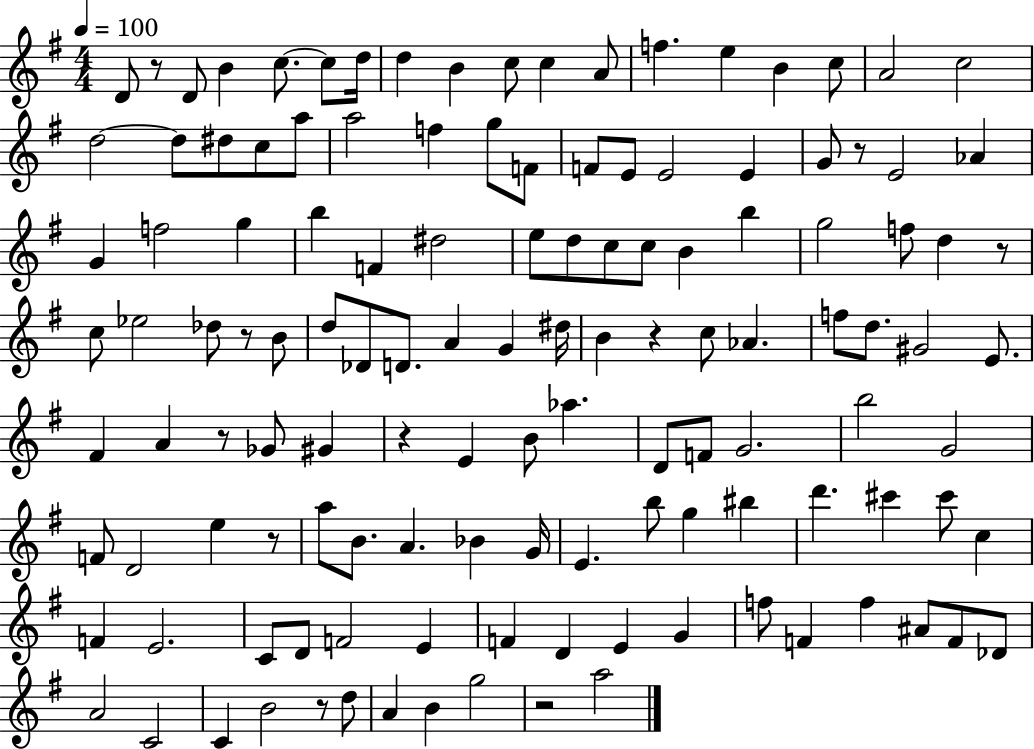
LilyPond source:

{
  \clef treble
  \numericTimeSignature
  \time 4/4
  \key g \major
  \tempo 4 = 100
  d'8 r8 d'8 b'4 c''8.~ c''8 d''16 | d''4 b'4 c''8 c''4 a'8 | f''4. e''4 b'4 c''8 | a'2 c''2 | \break d''2~ d''8 dis''8 c''8 a''8 | a''2 f''4 g''8 f'8 | f'8 e'8 e'2 e'4 | g'8 r8 e'2 aes'4 | \break g'4 f''2 g''4 | b''4 f'4 dis''2 | e''8 d''8 c''8 c''8 b'4 b''4 | g''2 f''8 d''4 r8 | \break c''8 ees''2 des''8 r8 b'8 | d''8 des'8 d'8. a'4 g'4 dis''16 | b'4 r4 c''8 aes'4. | f''8 d''8. gis'2 e'8. | \break fis'4 a'4 r8 ges'8 gis'4 | r4 e'4 b'8 aes''4. | d'8 f'8 g'2. | b''2 g'2 | \break f'8 d'2 e''4 r8 | a''8 b'8. a'4. bes'4 g'16 | e'4. b''8 g''4 bis''4 | d'''4. cis'''4 cis'''8 c''4 | \break f'4 e'2. | c'8 d'8 f'2 e'4 | f'4 d'4 e'4 g'4 | f''8 f'4 f''4 ais'8 f'8 des'8 | \break a'2 c'2 | c'4 b'2 r8 d''8 | a'4 b'4 g''2 | r2 a''2 | \break \bar "|."
}